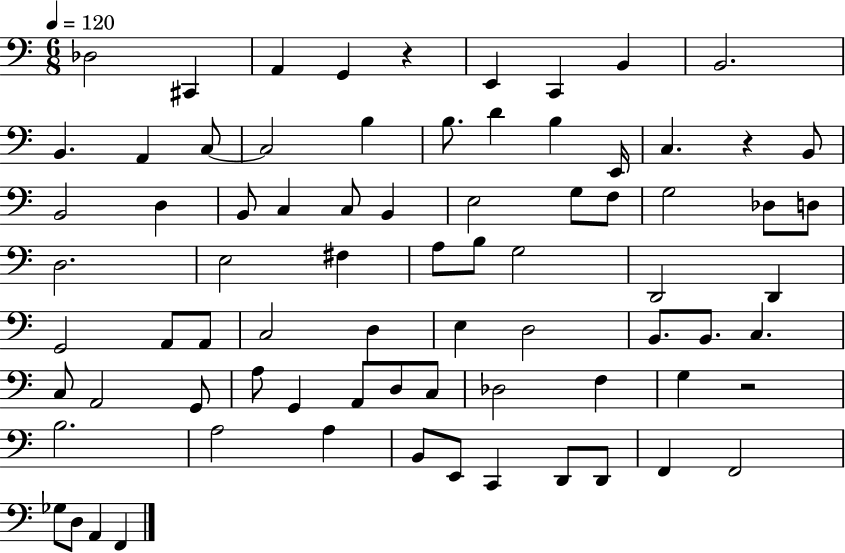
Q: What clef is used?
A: bass